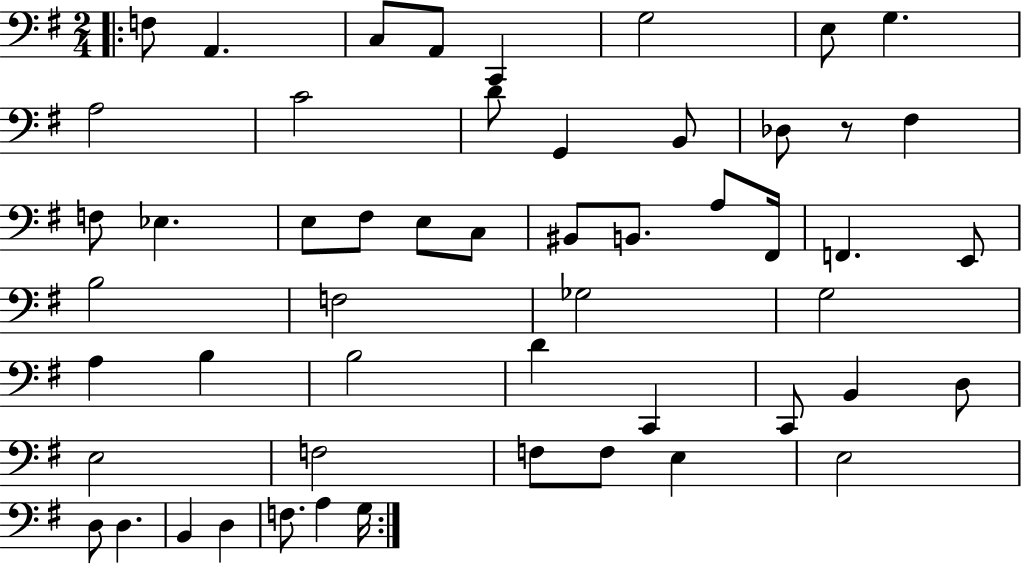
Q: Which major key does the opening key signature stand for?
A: G major